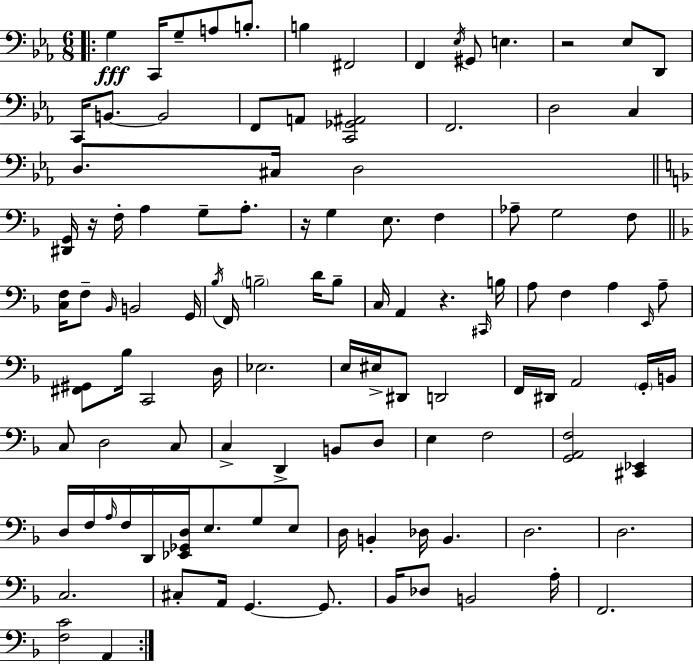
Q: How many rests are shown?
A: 4